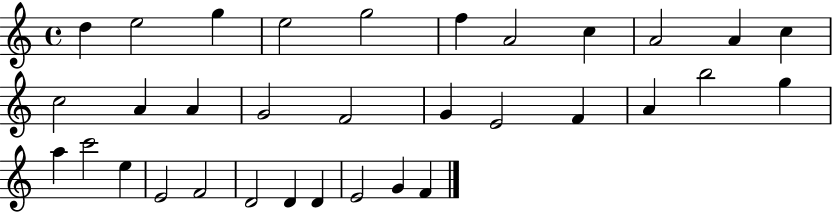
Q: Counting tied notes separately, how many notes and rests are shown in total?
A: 33